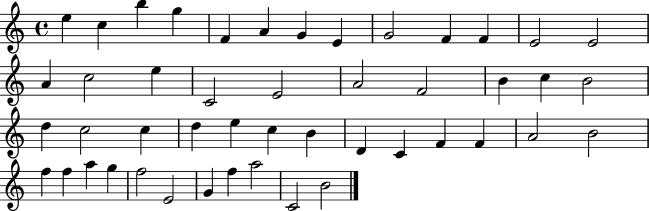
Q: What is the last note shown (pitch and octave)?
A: B4